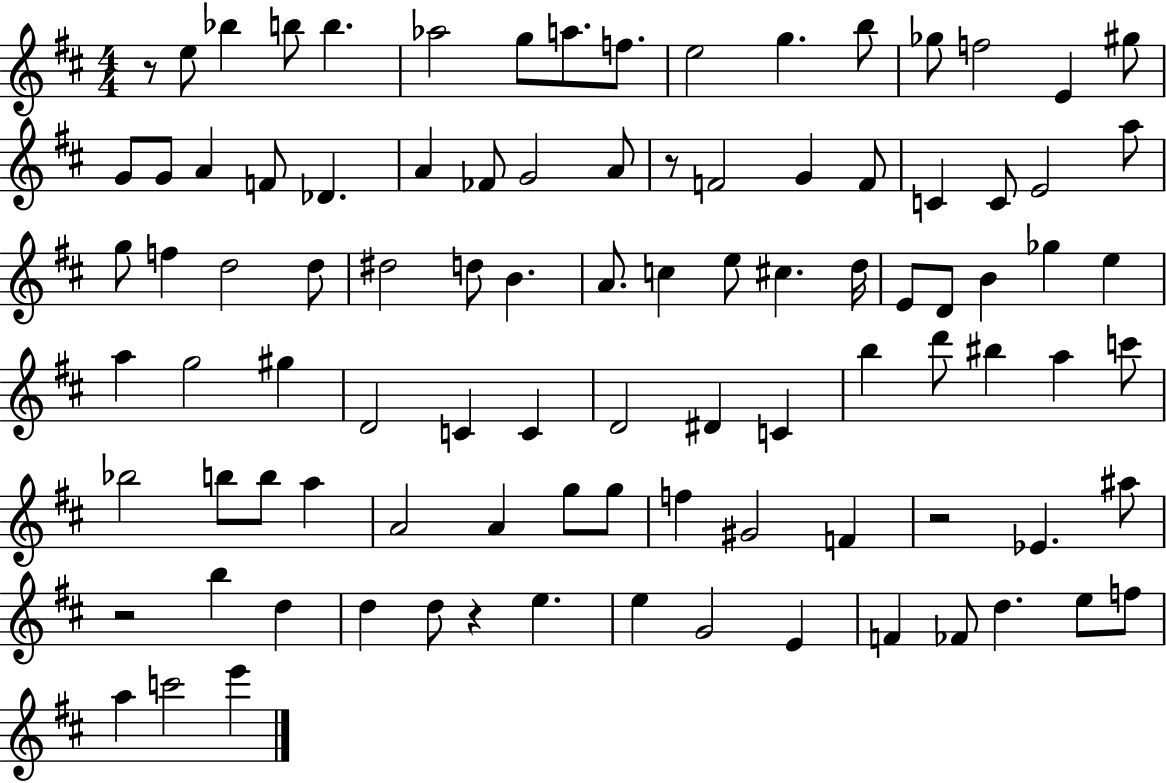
{
  \clef treble
  \numericTimeSignature
  \time 4/4
  \key d \major
  r8 e''8 bes''4 b''8 b''4. | aes''2 g''8 a''8. f''8. | e''2 g''4. b''8 | ges''8 f''2 e'4 gis''8 | \break g'8 g'8 a'4 f'8 des'4. | a'4 fes'8 g'2 a'8 | r8 f'2 g'4 f'8 | c'4 c'8 e'2 a''8 | \break g''8 f''4 d''2 d''8 | dis''2 d''8 b'4. | a'8. c''4 e''8 cis''4. d''16 | e'8 d'8 b'4 ges''4 e''4 | \break a''4 g''2 gis''4 | d'2 c'4 c'4 | d'2 dis'4 c'4 | b''4 d'''8 bis''4 a''4 c'''8 | \break bes''2 b''8 b''8 a''4 | a'2 a'4 g''8 g''8 | f''4 gis'2 f'4 | r2 ees'4. ais''8 | \break r2 b''4 d''4 | d''4 d''8 r4 e''4. | e''4 g'2 e'4 | f'4 fes'8 d''4. e''8 f''8 | \break a''4 c'''2 e'''4 | \bar "|."
}